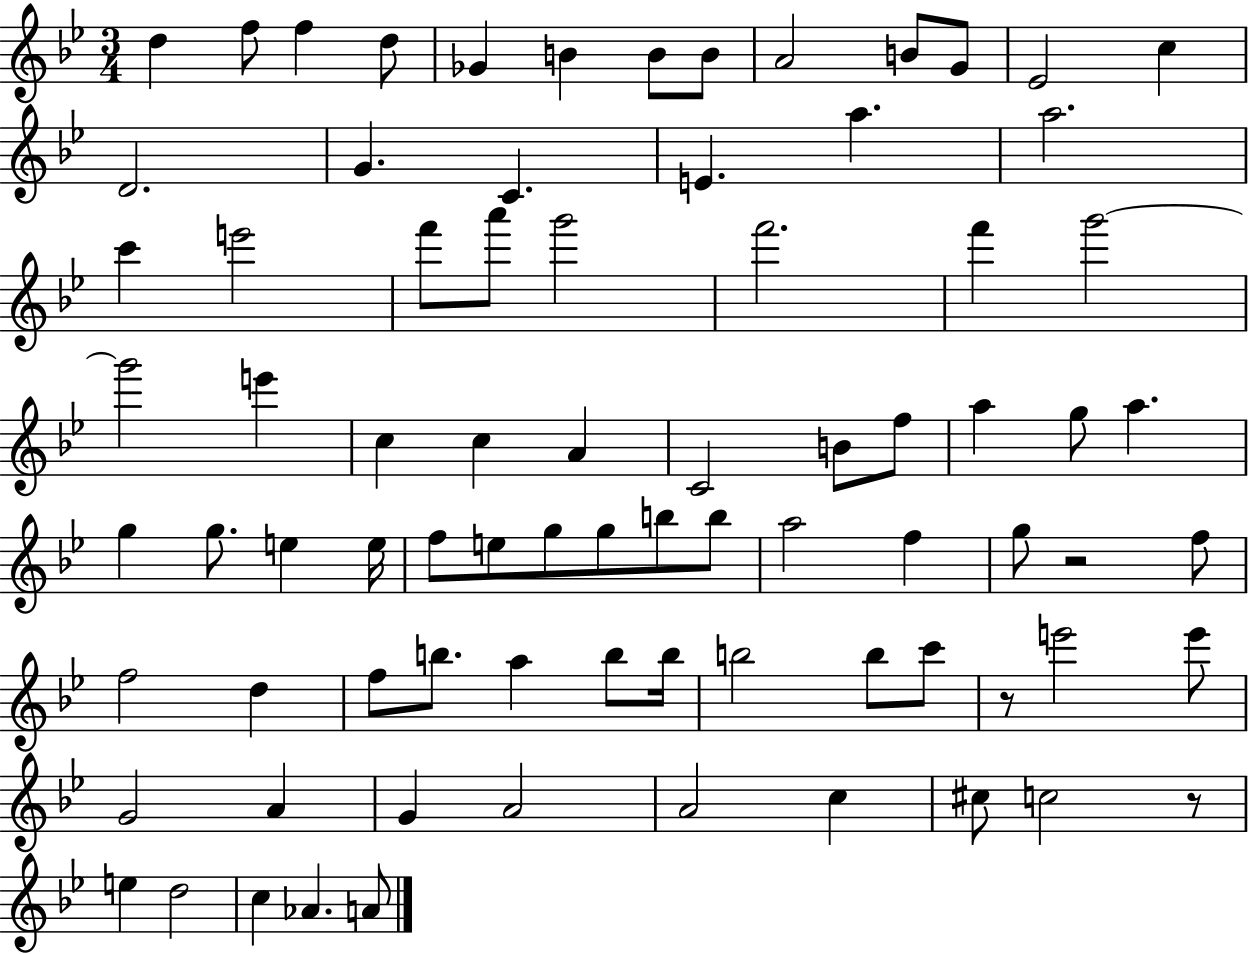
D5/q F5/e F5/q D5/e Gb4/q B4/q B4/e B4/e A4/h B4/e G4/e Eb4/h C5/q D4/h. G4/q. C4/q. E4/q. A5/q. A5/h. C6/q E6/h F6/e A6/e G6/h F6/h. F6/q G6/h G6/h E6/q C5/q C5/q A4/q C4/h B4/e F5/e A5/q G5/e A5/q. G5/q G5/e. E5/q E5/s F5/e E5/e G5/e G5/e B5/e B5/e A5/h F5/q G5/e R/h F5/e F5/h D5/q F5/e B5/e. A5/q B5/e B5/s B5/h B5/e C6/e R/e E6/h E6/e G4/h A4/q G4/q A4/h A4/h C5/q C#5/e C5/h R/e E5/q D5/h C5/q Ab4/q. A4/e